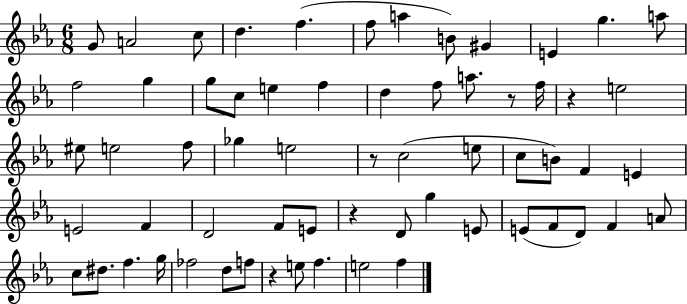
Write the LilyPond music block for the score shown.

{
  \clef treble
  \numericTimeSignature
  \time 6/8
  \key ees \major
  g'8 a'2 c''8 | d''4. f''4.( | f''8 a''4 b'8) gis'4 | e'4 g''4. a''8 | \break f''2 g''4 | g''8 c''8 e''4 f''4 | d''4 f''8 a''8. r8 f''16 | r4 e''2 | \break eis''8 e''2 f''8 | ges''4 e''2 | r8 c''2( e''8 | c''8 b'8) f'4 e'4 | \break e'2 f'4 | d'2 f'8 e'8 | r4 d'8 g''4 e'8 | e'8( f'8 d'8) f'4 a'8 | \break c''8 dis''8. f''4. g''16 | fes''2 d''8 f''8 | r4 e''8 f''4. | e''2 f''4 | \break \bar "|."
}